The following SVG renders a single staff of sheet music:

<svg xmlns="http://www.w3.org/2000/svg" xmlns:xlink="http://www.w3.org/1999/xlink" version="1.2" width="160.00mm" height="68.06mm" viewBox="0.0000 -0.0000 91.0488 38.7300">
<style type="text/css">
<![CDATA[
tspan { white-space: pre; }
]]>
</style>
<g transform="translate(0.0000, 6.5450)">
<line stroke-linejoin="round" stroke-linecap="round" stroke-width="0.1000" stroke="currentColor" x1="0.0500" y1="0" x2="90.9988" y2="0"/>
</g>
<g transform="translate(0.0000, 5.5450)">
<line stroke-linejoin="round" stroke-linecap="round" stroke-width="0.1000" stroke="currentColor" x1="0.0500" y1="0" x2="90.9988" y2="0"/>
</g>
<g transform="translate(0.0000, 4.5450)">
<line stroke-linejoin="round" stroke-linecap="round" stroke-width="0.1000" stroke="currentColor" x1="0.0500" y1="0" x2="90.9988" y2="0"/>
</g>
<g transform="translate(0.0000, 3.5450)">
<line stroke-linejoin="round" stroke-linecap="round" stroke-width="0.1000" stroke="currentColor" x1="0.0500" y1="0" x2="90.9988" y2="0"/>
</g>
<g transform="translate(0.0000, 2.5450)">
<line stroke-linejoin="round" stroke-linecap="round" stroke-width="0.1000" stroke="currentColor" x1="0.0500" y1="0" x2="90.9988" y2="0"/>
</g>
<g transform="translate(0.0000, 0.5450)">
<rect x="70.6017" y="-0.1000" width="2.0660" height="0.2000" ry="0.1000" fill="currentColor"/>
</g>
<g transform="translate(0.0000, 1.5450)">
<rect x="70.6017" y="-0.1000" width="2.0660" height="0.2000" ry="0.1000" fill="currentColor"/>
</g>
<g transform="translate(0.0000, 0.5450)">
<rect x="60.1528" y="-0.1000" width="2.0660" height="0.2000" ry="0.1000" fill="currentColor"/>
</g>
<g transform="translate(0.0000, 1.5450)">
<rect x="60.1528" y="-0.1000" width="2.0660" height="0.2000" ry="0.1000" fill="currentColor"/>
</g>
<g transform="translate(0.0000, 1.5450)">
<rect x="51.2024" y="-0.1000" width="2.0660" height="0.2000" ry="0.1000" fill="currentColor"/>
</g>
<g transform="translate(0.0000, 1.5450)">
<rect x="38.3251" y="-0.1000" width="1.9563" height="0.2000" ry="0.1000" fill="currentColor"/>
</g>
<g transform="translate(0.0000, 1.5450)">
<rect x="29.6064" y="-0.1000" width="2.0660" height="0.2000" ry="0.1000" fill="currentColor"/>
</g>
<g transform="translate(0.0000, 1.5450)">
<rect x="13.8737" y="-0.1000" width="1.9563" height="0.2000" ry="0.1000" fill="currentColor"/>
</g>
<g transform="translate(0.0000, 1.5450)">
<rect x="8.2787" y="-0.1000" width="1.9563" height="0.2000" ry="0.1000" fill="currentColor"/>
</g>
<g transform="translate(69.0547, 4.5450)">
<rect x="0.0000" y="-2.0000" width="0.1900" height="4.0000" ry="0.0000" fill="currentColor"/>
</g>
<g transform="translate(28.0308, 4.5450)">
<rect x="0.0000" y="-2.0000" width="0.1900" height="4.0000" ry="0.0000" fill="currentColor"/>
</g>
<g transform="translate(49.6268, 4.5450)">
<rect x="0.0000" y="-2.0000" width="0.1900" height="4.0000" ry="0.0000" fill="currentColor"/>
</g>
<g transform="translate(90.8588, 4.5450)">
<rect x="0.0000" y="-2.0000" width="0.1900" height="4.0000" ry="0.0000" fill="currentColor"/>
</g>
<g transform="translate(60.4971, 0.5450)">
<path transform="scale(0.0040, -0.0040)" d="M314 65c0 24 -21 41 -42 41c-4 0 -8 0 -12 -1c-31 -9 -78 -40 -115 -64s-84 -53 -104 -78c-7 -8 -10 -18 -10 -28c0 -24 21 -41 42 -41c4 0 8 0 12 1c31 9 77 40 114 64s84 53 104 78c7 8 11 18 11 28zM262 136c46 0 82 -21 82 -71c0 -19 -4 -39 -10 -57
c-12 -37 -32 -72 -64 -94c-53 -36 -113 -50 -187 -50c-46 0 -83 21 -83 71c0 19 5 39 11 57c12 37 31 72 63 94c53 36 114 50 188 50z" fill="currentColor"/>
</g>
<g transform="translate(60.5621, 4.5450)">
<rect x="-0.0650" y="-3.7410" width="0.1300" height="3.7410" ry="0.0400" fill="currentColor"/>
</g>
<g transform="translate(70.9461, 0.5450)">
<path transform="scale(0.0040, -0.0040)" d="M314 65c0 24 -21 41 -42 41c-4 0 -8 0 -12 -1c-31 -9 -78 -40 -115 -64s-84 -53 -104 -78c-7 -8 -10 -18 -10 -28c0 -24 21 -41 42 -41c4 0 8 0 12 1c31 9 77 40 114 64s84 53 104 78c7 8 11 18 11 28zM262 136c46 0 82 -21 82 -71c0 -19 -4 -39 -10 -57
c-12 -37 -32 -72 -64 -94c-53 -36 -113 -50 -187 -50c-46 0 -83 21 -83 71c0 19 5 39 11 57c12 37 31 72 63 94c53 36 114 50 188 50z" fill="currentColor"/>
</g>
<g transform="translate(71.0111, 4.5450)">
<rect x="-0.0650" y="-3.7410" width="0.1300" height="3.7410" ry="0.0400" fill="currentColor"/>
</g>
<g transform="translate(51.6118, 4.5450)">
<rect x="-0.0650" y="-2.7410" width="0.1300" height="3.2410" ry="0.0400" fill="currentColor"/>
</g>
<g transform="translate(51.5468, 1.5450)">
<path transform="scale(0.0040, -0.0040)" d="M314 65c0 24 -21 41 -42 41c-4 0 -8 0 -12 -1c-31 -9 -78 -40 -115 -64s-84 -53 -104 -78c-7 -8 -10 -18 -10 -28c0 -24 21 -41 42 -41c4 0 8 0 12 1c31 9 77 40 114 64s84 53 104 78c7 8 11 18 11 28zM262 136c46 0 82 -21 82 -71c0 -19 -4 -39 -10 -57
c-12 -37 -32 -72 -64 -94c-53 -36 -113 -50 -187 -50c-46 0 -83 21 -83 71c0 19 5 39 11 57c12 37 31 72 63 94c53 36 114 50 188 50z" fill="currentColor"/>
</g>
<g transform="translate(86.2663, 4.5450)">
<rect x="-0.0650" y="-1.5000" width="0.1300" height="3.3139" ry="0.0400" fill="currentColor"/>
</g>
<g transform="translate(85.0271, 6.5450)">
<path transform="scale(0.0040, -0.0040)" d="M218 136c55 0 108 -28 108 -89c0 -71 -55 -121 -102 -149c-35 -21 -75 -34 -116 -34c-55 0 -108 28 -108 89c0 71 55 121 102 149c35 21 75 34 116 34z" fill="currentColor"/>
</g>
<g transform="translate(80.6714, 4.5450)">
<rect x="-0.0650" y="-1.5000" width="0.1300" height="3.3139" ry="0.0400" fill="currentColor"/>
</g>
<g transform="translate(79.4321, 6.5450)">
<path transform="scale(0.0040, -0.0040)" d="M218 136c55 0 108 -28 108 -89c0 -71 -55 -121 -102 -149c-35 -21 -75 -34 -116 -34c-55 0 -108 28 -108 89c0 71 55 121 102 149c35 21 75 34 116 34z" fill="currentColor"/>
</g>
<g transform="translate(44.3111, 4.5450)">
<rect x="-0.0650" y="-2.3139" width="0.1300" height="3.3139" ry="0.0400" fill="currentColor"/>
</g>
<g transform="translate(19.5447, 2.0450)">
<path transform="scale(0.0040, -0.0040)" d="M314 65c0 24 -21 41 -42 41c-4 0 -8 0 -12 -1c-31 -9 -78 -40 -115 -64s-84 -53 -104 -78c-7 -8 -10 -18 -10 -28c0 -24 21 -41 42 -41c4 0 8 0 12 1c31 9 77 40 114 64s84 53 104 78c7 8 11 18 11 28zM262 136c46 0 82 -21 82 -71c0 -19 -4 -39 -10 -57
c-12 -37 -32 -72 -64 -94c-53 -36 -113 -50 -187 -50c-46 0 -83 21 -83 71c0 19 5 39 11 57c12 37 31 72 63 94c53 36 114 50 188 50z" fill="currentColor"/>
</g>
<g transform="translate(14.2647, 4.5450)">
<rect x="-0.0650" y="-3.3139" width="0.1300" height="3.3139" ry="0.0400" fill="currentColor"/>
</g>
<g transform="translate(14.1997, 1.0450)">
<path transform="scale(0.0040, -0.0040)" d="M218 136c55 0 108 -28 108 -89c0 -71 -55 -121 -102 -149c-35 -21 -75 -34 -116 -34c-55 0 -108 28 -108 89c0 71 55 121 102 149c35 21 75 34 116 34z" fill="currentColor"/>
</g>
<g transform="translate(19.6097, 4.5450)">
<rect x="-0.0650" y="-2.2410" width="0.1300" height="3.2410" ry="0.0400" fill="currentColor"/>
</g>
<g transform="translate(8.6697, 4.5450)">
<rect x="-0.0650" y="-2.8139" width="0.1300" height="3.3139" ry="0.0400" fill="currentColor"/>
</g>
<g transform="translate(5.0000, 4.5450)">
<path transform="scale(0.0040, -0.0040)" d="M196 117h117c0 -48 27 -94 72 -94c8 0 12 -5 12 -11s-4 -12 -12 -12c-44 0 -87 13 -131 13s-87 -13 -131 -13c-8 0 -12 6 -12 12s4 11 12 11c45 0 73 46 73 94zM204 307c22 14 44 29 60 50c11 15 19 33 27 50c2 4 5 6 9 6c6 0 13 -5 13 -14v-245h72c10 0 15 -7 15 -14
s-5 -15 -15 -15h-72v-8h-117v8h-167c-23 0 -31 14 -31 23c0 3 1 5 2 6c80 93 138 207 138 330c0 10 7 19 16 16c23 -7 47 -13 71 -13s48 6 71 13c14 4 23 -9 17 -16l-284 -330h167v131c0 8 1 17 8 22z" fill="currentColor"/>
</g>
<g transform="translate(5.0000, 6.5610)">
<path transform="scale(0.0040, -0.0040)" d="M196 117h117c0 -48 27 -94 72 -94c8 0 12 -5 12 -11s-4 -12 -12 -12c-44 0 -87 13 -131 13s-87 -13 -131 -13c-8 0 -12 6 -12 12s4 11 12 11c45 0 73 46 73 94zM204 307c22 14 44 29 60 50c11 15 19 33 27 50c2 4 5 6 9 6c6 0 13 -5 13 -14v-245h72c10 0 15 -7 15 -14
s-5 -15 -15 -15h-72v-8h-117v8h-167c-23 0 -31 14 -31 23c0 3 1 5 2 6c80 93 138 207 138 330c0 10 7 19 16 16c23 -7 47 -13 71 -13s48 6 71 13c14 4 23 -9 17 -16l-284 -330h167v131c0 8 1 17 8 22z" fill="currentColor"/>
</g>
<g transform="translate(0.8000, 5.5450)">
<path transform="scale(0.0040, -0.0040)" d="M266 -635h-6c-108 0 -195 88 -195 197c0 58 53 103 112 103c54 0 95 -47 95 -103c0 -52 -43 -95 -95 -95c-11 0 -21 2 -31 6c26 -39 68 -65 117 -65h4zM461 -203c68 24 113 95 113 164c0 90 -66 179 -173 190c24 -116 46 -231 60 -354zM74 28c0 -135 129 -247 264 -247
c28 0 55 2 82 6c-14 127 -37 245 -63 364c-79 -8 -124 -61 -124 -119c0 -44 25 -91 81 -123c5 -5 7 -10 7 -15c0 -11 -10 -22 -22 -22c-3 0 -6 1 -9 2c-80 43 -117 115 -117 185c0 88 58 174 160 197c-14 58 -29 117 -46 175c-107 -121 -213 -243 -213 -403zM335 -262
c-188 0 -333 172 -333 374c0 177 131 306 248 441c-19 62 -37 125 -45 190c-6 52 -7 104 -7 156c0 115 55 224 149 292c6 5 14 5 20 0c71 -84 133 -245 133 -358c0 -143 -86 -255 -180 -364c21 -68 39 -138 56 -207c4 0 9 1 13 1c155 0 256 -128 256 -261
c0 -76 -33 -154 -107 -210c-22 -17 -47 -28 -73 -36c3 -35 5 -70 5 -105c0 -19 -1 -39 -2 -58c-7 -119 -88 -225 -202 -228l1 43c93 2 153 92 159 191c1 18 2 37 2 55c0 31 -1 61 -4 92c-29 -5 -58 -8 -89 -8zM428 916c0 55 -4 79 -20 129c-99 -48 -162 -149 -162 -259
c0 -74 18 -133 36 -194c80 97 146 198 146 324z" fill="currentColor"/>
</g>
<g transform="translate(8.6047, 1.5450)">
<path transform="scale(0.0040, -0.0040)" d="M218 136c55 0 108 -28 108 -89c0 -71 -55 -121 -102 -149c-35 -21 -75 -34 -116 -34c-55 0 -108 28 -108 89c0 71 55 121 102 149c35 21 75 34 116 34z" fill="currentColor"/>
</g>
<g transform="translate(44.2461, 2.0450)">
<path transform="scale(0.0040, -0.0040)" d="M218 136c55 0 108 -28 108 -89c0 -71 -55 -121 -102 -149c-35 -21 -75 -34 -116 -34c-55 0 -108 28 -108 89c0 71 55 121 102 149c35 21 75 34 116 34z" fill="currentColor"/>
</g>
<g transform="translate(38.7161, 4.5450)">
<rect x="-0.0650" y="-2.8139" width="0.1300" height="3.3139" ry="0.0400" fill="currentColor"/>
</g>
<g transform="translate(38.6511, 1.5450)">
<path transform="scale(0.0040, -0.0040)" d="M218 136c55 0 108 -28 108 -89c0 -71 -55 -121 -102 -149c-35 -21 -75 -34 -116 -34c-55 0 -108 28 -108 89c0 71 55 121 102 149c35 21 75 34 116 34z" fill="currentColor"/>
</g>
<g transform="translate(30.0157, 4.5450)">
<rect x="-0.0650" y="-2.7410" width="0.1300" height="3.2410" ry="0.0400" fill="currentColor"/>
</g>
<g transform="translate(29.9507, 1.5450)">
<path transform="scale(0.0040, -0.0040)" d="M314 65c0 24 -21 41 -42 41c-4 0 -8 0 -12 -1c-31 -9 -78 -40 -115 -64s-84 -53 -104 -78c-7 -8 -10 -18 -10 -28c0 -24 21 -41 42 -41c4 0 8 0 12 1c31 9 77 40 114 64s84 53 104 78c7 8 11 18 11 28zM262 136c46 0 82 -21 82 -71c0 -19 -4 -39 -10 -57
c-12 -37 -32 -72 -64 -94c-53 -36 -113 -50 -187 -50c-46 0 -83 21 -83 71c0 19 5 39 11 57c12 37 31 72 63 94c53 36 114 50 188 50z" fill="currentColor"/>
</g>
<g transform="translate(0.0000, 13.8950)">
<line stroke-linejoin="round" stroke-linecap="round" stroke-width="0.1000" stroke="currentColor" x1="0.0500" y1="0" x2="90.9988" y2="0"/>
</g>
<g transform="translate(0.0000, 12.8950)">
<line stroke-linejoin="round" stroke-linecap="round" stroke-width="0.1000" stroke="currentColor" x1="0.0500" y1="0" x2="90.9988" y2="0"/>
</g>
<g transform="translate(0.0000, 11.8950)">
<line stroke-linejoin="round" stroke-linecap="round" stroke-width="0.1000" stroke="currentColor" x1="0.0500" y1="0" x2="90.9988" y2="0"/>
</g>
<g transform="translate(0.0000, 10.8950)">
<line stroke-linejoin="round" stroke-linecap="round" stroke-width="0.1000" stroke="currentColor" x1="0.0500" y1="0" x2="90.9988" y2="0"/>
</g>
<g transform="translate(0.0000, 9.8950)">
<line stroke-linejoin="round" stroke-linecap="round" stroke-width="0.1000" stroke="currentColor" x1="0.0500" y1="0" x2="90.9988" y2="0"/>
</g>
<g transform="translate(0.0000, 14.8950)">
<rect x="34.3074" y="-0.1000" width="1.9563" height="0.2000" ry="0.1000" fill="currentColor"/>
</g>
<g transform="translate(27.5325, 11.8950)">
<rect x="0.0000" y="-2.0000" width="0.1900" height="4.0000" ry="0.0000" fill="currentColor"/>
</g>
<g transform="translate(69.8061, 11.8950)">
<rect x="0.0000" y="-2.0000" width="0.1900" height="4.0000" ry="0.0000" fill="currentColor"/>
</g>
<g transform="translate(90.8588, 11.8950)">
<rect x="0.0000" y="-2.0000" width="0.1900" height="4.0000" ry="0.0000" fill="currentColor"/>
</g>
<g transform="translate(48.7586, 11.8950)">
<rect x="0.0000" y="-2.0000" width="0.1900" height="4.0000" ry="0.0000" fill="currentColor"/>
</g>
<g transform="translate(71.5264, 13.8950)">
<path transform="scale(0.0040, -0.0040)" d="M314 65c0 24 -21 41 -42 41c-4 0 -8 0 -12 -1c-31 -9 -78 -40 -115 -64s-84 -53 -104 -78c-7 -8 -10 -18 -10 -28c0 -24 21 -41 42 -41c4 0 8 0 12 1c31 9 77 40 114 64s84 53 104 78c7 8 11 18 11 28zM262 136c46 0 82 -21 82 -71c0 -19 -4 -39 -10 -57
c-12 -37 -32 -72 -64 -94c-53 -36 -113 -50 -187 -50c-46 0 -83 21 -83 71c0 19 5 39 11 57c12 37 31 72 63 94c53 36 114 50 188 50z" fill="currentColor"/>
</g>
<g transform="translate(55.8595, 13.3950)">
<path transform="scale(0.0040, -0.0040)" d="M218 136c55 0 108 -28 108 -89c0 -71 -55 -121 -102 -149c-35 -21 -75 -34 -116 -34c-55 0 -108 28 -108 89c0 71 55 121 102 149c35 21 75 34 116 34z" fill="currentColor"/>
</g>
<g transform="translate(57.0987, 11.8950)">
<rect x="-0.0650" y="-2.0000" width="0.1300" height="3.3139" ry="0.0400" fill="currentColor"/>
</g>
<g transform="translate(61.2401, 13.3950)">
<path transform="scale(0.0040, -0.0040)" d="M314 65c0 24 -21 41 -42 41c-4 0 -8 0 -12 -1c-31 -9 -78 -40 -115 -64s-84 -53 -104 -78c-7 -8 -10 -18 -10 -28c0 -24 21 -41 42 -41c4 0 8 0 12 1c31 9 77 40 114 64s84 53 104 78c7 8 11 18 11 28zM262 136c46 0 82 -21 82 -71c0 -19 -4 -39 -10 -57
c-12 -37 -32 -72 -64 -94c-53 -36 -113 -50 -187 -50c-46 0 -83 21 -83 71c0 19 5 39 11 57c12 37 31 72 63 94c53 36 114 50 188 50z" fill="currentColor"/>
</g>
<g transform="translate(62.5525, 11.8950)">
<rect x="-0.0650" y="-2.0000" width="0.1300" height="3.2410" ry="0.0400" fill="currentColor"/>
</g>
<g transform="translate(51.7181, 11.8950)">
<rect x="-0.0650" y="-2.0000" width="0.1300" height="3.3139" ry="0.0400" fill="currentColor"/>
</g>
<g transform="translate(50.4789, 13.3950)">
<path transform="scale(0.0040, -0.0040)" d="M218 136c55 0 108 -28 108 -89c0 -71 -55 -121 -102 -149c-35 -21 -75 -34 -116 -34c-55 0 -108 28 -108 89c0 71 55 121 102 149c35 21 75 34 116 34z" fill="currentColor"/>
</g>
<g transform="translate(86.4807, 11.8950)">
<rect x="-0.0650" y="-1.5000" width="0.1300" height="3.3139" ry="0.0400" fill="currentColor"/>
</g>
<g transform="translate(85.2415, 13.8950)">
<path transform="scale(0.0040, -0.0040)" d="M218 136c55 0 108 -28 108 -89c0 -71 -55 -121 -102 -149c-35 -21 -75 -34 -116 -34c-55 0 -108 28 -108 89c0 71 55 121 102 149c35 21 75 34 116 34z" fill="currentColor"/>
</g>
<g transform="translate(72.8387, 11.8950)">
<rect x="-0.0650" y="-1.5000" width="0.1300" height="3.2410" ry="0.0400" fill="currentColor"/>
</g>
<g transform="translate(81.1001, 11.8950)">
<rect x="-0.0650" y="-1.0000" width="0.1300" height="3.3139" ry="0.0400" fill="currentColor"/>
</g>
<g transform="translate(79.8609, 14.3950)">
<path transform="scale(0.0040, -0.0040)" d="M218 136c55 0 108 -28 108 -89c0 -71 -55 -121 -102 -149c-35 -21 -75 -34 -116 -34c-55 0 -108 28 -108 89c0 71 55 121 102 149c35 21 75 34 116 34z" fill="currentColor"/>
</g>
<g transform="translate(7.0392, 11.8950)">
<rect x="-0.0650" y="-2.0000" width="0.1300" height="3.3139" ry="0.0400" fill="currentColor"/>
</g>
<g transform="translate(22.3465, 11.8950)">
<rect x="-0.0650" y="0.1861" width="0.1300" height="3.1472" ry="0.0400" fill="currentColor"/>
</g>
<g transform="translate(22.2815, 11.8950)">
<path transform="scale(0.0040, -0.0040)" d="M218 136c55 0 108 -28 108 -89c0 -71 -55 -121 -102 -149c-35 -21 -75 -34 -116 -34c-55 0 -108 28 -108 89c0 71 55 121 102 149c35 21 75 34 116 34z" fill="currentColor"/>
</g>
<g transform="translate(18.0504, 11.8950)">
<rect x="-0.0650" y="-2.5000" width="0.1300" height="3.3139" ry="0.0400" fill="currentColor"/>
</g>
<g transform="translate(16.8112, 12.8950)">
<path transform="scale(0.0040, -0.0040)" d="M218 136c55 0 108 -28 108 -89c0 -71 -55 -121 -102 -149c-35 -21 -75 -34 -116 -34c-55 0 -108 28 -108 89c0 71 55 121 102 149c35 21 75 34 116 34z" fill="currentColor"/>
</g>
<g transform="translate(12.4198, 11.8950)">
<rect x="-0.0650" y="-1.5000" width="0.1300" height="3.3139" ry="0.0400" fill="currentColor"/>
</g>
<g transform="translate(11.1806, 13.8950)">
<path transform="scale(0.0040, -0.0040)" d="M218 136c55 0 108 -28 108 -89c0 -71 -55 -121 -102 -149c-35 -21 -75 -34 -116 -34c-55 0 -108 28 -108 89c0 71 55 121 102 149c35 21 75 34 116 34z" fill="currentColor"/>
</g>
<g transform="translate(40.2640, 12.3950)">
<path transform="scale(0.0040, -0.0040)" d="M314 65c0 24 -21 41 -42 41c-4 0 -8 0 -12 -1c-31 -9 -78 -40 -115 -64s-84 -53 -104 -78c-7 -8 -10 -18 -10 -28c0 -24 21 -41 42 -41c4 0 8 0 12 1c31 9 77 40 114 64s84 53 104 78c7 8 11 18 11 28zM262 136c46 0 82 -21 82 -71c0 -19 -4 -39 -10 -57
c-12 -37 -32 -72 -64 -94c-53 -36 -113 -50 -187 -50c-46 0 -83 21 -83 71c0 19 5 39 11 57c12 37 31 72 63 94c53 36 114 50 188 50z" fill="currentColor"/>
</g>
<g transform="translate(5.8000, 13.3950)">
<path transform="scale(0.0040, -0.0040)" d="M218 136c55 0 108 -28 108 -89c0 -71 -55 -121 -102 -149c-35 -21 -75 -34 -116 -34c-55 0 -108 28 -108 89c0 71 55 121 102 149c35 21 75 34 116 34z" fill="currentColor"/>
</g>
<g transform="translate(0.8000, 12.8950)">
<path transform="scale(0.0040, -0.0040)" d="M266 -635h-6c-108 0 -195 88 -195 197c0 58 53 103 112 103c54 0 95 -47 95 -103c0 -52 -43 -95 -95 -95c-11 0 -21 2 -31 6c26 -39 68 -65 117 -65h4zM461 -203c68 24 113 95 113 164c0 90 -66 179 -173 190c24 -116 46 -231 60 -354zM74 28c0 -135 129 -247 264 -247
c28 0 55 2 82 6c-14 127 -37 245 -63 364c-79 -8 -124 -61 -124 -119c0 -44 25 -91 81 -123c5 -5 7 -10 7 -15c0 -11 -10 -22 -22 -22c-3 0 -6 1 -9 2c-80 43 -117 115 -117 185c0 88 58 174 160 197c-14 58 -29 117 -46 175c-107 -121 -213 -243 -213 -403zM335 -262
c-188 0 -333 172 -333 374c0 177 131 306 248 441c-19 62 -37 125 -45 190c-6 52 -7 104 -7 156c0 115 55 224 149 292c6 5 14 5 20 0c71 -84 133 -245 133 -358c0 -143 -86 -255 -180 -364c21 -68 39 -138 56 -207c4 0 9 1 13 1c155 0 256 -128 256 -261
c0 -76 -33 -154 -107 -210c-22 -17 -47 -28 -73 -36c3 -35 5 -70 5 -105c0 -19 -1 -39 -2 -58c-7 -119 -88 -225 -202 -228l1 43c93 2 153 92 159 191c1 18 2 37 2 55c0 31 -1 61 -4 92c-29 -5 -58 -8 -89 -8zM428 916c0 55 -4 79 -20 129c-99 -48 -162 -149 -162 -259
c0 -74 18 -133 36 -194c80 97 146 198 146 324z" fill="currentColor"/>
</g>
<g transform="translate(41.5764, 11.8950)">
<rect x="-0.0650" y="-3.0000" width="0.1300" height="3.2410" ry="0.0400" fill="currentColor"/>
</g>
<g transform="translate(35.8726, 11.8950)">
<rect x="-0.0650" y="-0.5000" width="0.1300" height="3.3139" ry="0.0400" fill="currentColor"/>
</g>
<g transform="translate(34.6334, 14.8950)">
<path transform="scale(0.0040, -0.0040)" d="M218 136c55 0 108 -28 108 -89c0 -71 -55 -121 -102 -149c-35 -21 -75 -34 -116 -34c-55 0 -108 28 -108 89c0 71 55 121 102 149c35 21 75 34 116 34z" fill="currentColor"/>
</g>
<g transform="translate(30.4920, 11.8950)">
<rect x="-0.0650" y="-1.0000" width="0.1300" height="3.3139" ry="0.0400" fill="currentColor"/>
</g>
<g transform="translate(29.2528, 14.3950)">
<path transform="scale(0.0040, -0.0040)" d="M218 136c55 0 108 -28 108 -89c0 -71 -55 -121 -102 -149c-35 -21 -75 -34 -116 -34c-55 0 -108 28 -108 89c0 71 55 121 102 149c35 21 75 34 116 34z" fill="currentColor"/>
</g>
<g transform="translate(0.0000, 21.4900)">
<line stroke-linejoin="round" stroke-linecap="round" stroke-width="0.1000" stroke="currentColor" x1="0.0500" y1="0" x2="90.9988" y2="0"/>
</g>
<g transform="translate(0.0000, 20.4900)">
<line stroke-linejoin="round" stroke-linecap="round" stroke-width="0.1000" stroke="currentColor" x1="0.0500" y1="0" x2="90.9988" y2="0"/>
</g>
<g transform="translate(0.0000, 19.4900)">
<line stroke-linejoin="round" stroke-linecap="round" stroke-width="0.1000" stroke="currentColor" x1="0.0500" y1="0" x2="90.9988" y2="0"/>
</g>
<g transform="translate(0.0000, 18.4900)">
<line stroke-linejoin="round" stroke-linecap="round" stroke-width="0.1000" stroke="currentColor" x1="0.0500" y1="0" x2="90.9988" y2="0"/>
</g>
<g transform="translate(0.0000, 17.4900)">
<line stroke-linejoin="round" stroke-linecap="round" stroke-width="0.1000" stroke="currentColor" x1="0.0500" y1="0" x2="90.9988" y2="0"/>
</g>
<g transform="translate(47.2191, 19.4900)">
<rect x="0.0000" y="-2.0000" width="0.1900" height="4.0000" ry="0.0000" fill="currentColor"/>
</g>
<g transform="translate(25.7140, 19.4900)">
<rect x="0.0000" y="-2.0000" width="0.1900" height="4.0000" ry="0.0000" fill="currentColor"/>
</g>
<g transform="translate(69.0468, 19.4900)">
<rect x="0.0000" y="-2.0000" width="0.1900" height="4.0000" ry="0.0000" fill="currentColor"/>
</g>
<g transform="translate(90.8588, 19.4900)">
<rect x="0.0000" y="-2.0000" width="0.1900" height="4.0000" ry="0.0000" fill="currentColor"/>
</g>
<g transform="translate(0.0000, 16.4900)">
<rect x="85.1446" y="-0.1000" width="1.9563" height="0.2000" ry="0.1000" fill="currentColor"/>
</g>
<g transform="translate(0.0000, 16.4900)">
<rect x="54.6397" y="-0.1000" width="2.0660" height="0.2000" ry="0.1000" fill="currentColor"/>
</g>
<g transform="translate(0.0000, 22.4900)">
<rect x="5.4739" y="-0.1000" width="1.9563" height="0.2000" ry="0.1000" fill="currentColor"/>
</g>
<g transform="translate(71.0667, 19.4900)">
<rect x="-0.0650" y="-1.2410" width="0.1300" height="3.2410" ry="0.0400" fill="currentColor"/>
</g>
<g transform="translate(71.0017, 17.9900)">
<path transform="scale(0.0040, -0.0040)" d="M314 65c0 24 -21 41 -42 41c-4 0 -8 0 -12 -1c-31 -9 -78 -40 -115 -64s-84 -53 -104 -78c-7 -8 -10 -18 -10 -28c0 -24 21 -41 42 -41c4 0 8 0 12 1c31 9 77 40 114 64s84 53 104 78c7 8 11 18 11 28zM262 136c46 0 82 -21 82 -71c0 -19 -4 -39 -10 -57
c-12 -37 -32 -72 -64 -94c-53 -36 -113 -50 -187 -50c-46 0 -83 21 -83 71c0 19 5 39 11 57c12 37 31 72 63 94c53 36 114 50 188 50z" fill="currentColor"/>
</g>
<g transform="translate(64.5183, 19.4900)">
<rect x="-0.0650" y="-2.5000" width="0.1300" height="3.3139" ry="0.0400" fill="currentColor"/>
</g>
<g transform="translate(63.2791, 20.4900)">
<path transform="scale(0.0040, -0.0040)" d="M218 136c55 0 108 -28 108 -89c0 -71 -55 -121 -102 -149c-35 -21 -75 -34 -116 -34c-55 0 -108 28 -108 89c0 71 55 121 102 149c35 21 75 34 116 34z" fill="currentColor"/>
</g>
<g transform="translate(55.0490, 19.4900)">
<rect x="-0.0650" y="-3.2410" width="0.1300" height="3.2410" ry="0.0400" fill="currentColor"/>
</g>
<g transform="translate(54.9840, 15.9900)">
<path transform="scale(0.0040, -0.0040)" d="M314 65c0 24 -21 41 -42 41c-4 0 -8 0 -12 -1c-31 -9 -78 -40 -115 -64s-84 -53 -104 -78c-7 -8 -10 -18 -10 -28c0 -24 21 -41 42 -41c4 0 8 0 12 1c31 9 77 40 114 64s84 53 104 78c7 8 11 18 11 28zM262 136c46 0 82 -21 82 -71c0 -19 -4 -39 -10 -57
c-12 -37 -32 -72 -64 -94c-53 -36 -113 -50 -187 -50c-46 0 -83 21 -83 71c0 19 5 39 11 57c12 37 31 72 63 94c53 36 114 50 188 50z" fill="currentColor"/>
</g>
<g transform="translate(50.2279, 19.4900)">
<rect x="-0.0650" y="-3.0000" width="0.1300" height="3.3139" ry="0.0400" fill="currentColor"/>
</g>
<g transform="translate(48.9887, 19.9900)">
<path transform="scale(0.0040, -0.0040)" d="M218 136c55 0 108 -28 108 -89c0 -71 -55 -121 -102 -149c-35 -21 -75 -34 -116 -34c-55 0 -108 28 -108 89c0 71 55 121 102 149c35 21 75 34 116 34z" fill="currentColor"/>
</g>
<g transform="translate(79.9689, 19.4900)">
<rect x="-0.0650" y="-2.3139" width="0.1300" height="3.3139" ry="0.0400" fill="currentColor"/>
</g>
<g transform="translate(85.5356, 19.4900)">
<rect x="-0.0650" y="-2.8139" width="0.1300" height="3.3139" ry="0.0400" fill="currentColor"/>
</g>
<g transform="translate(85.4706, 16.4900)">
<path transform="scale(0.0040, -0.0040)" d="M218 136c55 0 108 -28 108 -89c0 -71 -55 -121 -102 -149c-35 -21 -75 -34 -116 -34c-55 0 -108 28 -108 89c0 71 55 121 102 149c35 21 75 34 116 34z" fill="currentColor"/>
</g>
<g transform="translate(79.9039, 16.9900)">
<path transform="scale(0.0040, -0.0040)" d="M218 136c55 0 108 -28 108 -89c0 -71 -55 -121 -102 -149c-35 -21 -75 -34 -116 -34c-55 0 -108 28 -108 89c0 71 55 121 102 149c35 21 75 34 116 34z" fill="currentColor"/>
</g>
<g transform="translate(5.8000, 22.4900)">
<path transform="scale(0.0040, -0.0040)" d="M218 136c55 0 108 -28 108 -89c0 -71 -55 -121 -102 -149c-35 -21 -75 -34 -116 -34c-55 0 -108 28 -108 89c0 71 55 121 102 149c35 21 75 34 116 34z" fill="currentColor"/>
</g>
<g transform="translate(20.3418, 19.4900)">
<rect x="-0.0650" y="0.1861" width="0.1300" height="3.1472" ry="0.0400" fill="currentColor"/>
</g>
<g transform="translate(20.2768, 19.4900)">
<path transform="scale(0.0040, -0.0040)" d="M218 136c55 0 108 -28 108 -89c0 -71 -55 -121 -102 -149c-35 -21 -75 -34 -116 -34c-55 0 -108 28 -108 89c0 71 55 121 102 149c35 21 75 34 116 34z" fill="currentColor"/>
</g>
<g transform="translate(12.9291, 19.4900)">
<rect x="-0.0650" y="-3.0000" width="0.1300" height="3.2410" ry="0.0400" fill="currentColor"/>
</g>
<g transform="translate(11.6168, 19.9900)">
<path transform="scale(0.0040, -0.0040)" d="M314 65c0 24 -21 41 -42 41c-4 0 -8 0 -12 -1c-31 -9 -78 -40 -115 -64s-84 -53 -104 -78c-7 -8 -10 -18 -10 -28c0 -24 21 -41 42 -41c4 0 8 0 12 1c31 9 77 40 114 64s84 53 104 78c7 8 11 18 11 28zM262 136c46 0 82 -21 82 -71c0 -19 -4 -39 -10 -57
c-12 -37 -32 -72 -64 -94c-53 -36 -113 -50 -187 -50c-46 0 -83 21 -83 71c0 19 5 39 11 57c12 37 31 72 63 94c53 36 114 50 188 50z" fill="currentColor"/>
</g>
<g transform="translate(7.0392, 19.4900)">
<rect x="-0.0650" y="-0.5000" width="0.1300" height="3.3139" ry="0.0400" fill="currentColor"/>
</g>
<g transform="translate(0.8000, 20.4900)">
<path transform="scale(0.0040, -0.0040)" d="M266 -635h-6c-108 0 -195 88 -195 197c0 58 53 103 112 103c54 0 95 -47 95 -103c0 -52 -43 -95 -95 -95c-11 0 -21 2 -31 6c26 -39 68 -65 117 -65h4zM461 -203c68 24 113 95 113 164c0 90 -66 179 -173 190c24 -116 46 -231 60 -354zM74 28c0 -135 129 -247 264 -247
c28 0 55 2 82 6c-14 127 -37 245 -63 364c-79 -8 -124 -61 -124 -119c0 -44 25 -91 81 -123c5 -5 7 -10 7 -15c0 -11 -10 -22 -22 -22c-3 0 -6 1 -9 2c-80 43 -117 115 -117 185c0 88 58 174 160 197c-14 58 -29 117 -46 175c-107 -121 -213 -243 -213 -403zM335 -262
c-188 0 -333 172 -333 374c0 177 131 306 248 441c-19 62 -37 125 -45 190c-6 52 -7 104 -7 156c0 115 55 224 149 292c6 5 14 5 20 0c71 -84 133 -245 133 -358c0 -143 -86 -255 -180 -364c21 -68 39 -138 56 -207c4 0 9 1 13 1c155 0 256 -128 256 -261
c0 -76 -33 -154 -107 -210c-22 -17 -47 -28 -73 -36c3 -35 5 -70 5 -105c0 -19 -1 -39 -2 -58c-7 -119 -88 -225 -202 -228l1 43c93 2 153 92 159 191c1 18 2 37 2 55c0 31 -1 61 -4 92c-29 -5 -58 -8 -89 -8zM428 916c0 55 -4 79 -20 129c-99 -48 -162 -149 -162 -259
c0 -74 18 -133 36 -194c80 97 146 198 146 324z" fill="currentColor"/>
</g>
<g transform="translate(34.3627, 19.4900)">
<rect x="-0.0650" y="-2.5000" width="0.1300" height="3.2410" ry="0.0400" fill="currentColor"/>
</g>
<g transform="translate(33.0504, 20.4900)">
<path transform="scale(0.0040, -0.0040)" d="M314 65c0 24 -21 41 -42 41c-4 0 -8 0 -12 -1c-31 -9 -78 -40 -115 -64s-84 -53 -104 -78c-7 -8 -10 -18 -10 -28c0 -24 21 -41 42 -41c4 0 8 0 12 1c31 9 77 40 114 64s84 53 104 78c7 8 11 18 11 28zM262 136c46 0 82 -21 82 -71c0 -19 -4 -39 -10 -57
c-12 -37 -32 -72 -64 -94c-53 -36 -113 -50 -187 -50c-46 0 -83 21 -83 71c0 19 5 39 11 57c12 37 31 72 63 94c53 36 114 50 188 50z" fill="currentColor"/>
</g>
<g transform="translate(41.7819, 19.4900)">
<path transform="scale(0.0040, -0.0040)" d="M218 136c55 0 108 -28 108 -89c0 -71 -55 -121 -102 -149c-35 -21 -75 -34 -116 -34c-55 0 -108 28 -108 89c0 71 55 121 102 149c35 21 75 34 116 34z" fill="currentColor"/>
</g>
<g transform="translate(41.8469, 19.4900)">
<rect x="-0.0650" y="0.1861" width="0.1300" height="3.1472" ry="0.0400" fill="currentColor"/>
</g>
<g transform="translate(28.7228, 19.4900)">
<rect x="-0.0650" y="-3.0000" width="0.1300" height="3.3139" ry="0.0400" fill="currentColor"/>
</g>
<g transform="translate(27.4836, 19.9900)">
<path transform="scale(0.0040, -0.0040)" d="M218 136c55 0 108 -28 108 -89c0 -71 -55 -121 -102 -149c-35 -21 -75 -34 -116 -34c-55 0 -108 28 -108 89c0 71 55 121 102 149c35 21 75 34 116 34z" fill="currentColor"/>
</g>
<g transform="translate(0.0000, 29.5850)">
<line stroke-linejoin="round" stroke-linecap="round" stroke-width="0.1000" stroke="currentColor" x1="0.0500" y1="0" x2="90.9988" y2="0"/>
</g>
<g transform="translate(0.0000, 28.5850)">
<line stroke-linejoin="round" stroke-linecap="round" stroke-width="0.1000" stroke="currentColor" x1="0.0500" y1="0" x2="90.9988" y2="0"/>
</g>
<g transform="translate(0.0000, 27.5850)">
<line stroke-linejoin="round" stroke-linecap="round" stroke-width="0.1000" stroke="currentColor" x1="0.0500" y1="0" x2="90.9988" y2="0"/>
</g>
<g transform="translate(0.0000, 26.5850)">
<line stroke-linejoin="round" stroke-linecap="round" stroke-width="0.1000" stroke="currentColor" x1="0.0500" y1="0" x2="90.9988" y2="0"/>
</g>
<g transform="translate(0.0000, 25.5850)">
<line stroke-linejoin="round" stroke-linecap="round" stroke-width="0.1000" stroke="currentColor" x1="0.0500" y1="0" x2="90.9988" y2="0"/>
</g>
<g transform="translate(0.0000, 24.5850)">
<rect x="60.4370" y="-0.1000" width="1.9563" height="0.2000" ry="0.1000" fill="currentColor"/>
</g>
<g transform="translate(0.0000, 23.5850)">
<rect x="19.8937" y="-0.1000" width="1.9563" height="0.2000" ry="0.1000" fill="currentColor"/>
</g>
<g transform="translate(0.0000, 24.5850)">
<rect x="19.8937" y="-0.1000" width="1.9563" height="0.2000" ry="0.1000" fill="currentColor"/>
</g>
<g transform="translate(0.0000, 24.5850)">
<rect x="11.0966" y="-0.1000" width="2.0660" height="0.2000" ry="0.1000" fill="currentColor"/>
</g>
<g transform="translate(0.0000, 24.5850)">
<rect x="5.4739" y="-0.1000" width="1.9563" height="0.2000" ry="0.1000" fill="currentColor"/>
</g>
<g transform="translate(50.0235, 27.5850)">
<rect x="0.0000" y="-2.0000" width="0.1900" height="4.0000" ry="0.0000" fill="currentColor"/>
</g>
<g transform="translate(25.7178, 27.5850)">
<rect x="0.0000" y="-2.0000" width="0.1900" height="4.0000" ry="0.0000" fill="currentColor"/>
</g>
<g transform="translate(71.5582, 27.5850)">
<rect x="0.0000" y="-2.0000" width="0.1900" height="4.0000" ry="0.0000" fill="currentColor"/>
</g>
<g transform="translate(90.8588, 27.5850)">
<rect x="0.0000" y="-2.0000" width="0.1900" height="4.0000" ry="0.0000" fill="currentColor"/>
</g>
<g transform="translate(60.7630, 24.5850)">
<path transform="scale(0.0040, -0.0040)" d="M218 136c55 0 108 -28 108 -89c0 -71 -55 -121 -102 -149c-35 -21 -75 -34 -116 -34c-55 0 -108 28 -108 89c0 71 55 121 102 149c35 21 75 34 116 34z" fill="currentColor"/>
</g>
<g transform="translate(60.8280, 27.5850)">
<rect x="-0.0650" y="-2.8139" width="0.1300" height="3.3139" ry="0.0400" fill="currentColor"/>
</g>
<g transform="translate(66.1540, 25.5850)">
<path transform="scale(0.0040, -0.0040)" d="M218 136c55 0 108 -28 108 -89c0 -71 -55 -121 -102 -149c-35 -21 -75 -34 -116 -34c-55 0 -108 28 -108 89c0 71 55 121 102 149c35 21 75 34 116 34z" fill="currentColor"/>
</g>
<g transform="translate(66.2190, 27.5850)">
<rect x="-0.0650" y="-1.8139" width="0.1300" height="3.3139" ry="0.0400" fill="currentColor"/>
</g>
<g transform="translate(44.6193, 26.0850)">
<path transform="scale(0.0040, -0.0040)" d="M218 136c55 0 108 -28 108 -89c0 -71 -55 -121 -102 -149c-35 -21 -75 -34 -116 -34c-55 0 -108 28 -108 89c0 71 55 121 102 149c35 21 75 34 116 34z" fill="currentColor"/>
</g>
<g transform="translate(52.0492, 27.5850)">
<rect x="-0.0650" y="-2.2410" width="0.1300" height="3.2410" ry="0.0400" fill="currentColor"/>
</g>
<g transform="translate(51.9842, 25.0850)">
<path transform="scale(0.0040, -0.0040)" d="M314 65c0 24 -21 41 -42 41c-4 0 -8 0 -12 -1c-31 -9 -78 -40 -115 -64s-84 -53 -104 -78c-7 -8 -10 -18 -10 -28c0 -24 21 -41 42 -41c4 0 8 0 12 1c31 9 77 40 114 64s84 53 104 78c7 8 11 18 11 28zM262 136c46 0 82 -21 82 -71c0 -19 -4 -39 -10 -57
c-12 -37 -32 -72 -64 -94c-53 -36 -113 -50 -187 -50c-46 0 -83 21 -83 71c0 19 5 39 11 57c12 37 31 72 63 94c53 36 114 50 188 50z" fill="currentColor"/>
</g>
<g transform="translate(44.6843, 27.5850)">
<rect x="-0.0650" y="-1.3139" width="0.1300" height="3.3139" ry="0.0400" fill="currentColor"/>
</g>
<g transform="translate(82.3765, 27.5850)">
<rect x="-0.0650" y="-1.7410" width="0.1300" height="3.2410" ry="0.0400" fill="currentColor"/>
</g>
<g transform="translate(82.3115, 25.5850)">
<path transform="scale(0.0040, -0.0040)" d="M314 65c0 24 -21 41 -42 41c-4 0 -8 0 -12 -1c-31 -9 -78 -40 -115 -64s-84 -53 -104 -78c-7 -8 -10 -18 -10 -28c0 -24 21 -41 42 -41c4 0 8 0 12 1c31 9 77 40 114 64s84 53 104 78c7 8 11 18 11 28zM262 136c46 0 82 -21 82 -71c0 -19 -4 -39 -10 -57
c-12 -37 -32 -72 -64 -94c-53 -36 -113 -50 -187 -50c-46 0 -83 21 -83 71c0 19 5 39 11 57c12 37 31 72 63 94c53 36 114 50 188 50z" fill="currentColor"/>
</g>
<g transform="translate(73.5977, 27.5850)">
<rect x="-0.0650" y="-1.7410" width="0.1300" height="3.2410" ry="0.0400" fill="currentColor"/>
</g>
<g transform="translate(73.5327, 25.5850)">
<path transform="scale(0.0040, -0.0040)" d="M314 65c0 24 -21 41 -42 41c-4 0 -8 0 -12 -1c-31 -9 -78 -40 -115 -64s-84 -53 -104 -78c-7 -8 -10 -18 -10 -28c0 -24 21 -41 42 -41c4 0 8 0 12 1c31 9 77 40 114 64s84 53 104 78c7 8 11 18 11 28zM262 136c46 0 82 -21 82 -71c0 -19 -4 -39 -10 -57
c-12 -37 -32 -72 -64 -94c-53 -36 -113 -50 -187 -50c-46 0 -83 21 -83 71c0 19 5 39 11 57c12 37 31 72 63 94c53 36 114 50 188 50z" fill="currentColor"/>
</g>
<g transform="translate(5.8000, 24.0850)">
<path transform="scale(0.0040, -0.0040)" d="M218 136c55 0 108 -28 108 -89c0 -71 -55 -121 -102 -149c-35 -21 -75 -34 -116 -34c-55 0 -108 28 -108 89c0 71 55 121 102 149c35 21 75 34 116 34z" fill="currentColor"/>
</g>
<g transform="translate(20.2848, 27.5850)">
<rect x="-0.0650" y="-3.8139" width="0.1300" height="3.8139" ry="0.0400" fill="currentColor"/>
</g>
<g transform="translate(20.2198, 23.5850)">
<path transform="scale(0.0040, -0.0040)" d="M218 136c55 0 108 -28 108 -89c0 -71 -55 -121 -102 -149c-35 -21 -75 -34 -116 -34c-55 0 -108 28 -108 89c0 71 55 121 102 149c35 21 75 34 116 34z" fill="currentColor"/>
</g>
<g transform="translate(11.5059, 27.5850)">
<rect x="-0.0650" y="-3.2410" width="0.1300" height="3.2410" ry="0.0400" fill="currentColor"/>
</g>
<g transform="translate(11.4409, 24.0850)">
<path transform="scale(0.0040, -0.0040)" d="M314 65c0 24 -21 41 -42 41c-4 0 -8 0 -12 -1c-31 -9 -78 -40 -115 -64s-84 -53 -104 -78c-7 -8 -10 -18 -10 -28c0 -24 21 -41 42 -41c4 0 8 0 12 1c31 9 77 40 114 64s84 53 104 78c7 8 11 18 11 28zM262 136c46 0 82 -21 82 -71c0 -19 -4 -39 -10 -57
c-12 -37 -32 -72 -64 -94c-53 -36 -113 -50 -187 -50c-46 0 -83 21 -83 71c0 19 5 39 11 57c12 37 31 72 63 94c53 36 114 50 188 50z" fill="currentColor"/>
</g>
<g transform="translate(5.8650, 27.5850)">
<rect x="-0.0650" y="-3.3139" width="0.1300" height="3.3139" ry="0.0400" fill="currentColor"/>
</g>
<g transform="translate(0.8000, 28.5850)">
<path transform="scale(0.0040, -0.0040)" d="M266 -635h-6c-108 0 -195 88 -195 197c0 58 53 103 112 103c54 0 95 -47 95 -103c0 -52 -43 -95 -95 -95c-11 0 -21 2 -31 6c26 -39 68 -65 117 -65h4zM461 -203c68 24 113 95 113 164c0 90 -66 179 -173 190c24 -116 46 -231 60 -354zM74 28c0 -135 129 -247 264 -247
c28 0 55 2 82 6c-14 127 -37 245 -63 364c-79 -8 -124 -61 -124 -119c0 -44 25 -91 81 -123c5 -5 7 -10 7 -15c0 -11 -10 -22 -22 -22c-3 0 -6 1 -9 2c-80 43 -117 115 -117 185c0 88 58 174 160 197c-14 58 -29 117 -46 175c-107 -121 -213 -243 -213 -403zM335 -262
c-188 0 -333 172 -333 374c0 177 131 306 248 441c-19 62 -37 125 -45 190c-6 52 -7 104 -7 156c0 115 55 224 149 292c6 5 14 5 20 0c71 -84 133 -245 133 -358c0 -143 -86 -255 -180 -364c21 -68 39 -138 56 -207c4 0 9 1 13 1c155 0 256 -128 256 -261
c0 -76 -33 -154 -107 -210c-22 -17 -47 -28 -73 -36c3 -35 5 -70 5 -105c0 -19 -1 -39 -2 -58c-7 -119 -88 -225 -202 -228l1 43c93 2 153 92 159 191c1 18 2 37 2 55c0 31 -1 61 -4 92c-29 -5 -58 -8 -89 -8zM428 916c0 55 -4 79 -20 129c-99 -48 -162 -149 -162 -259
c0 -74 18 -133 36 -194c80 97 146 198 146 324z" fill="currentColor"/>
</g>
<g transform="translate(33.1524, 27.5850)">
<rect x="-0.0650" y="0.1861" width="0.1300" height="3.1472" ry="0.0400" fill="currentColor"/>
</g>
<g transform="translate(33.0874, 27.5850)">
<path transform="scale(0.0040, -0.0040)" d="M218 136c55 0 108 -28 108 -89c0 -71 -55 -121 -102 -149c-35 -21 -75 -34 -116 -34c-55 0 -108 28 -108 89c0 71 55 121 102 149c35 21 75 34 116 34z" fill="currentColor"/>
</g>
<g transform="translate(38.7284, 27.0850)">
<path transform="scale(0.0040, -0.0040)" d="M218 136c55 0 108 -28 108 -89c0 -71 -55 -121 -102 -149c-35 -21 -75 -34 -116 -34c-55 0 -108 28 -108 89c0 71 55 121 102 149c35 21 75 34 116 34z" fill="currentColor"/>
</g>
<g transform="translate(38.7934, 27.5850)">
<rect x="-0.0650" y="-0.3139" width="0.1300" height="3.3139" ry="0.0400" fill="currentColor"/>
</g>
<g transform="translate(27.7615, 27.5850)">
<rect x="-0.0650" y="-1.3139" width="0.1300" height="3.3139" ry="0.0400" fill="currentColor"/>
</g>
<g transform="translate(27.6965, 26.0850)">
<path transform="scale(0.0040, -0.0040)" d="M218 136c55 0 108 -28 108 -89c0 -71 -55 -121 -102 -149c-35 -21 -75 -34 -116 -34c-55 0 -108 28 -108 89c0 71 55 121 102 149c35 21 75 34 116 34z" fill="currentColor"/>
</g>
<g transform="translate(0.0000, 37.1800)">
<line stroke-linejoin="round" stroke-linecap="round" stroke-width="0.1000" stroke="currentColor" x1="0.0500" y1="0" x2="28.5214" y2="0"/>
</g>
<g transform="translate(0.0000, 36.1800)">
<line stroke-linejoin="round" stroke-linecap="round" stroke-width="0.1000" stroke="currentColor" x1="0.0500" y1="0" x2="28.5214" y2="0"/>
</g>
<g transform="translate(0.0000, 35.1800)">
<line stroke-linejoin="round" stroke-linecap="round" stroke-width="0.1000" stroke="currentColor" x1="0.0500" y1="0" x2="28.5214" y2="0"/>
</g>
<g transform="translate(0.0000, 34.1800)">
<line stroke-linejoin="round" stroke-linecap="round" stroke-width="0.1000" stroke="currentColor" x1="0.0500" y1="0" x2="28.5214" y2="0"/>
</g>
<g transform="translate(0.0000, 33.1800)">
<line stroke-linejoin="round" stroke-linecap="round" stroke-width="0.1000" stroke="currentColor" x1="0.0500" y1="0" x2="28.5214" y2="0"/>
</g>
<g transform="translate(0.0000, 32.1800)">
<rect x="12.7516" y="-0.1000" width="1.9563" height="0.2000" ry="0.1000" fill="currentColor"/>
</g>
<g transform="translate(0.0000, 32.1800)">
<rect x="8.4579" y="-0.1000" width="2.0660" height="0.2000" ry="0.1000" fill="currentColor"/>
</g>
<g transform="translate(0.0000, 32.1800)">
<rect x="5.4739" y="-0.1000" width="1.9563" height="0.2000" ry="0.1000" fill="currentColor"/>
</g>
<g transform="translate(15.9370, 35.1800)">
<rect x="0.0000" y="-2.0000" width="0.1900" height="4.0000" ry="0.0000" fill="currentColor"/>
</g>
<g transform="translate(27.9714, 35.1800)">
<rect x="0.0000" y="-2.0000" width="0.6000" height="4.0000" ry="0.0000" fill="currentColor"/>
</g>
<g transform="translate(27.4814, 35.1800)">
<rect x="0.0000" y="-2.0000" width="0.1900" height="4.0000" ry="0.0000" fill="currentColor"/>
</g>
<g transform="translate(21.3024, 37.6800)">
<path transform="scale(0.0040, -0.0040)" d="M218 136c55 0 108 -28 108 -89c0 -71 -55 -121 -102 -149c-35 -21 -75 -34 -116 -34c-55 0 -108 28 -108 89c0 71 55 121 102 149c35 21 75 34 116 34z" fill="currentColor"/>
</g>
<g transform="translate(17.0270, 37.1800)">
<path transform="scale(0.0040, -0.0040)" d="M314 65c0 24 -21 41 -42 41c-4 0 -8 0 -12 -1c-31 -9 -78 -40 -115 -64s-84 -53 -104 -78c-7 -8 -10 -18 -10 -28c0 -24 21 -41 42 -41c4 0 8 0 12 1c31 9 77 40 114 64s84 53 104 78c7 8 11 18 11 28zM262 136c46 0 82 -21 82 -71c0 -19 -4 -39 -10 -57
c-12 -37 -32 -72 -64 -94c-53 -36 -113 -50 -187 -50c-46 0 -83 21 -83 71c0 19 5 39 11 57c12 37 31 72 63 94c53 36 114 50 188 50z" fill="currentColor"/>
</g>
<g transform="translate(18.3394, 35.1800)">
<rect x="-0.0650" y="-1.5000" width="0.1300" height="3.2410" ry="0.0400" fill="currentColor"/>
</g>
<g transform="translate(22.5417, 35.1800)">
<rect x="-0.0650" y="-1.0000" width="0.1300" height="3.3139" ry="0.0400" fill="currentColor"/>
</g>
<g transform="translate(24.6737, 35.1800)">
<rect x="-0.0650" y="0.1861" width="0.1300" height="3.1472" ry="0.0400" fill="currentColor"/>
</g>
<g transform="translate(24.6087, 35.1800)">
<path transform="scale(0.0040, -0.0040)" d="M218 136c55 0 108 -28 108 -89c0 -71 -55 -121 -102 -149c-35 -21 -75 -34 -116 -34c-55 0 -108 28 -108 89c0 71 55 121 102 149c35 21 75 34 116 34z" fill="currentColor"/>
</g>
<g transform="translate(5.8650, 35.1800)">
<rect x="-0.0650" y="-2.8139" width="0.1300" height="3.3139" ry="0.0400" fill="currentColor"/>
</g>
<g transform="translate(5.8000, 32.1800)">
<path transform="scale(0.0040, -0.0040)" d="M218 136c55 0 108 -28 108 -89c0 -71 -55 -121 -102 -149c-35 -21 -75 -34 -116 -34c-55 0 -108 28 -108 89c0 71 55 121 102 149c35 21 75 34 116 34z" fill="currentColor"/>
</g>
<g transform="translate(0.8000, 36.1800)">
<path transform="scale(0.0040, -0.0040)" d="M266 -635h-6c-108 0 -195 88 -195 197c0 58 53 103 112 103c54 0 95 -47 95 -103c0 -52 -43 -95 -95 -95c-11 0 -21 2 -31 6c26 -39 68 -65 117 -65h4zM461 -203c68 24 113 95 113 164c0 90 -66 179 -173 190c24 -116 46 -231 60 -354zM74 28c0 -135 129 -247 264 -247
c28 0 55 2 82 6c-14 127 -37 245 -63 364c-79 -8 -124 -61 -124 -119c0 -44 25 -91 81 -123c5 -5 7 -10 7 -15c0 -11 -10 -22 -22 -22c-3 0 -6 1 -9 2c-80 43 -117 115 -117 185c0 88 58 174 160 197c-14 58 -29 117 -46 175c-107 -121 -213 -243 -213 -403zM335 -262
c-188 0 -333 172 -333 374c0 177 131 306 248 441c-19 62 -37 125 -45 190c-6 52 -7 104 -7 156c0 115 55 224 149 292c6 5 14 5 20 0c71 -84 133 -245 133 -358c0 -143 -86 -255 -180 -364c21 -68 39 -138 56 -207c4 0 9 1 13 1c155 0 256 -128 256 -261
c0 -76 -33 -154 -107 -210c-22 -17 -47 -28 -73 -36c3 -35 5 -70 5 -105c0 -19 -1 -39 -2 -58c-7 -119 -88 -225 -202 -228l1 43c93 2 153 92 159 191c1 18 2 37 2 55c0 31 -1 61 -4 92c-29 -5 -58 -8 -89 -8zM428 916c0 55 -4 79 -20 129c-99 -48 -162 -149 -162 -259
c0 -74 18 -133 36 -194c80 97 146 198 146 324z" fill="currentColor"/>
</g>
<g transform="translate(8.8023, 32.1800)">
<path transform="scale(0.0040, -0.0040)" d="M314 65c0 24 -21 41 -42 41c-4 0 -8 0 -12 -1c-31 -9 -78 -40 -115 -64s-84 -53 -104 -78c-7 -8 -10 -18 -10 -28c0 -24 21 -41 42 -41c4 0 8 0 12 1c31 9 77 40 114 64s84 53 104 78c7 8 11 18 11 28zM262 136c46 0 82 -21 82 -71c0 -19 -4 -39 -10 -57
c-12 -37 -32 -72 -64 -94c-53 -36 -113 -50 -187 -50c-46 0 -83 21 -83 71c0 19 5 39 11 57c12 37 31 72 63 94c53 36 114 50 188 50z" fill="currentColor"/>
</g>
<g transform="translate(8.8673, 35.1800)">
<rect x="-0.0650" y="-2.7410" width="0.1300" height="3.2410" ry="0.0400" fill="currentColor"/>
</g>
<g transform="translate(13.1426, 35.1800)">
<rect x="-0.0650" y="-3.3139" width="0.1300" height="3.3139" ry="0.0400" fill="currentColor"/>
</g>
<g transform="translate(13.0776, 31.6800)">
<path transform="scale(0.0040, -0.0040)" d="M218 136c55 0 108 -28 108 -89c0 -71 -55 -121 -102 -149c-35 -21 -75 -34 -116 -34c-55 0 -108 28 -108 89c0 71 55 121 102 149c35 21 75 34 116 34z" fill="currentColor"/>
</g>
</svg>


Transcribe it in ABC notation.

X:1
T:
M:4/4
L:1/8
K:C
a2 b2 g4 | a4 a2 g2 | a4 c'4 | c'4 E2 E2 |
F2 E2 G2 B2 | D2 C2 A4 | F2 F2 F4 | E4 D2 E2 |
C2 A4 B2 | A2 G4 B2 | A2 b4 G2 | e4 g2 a2 |
b2 b4 c'2 | e2 B2 c2 e2 | g4 a2 f2 | f4 f4 |
a2 a4 b2 | E4 D2 B2 |]